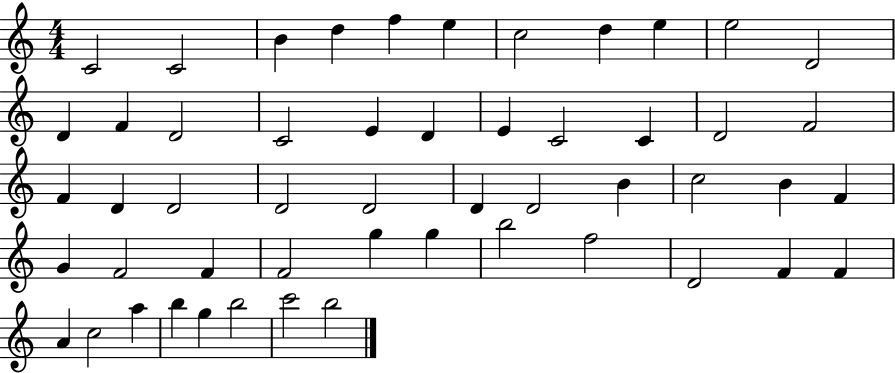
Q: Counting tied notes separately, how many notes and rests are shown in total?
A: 52